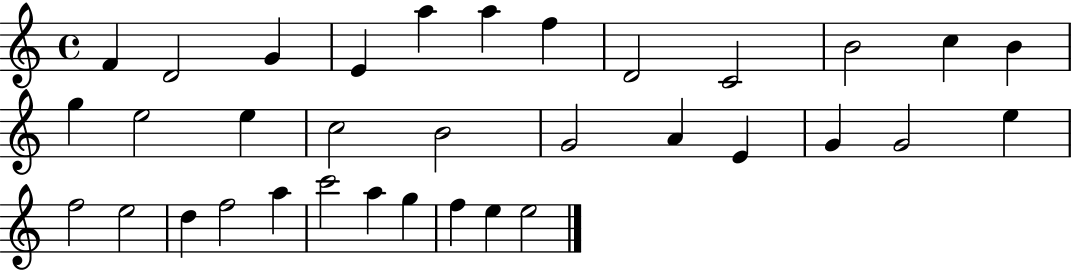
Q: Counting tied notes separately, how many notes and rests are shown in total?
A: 34